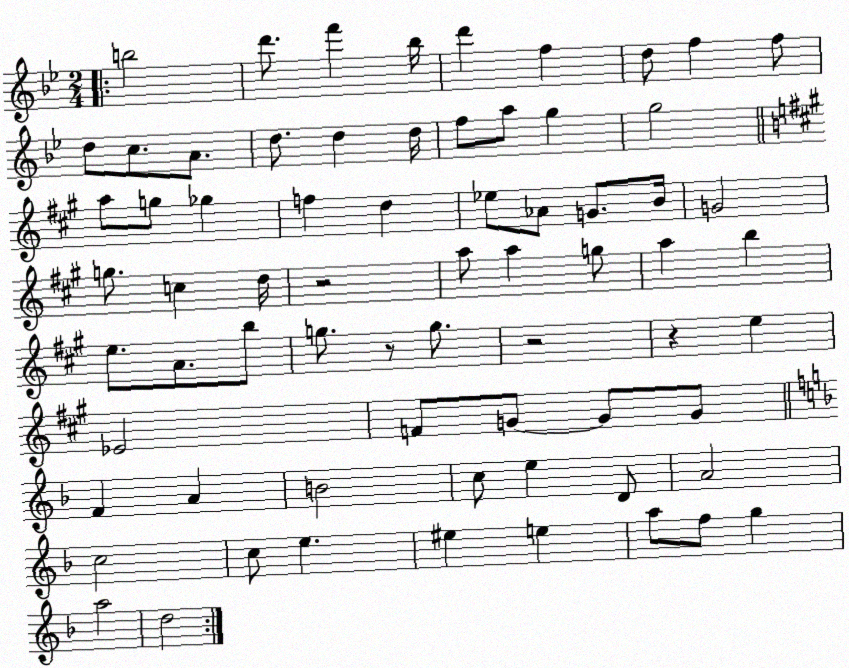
X:1
T:
M:2/4
L:1/8
K:Bb
|: =b4 | d'3/2 f'2 b/2 | d'2 f2 | d f2 f |
d c3/2 A3/2 | d3/2 d2 d/2 | f a g2 | g4 ||
K:A
a =g _g2 | =f2 d2 | _e _A =G3/2 B/2 | =G4 |
=g3/2 =c2 d/2 | z4 | a a2 =g | a2 b2 |
e3/2 A3/2 b | =g3/2 z =g3/2 | z4 | z2 e2 |
_E4 | =F =G- =G =G ||
K:F
F2 A2 | =B4 | c e2 D | A4 |
c4 | c e3 | ^e2 =e2 | a f g2 |
a4 | d4 :|